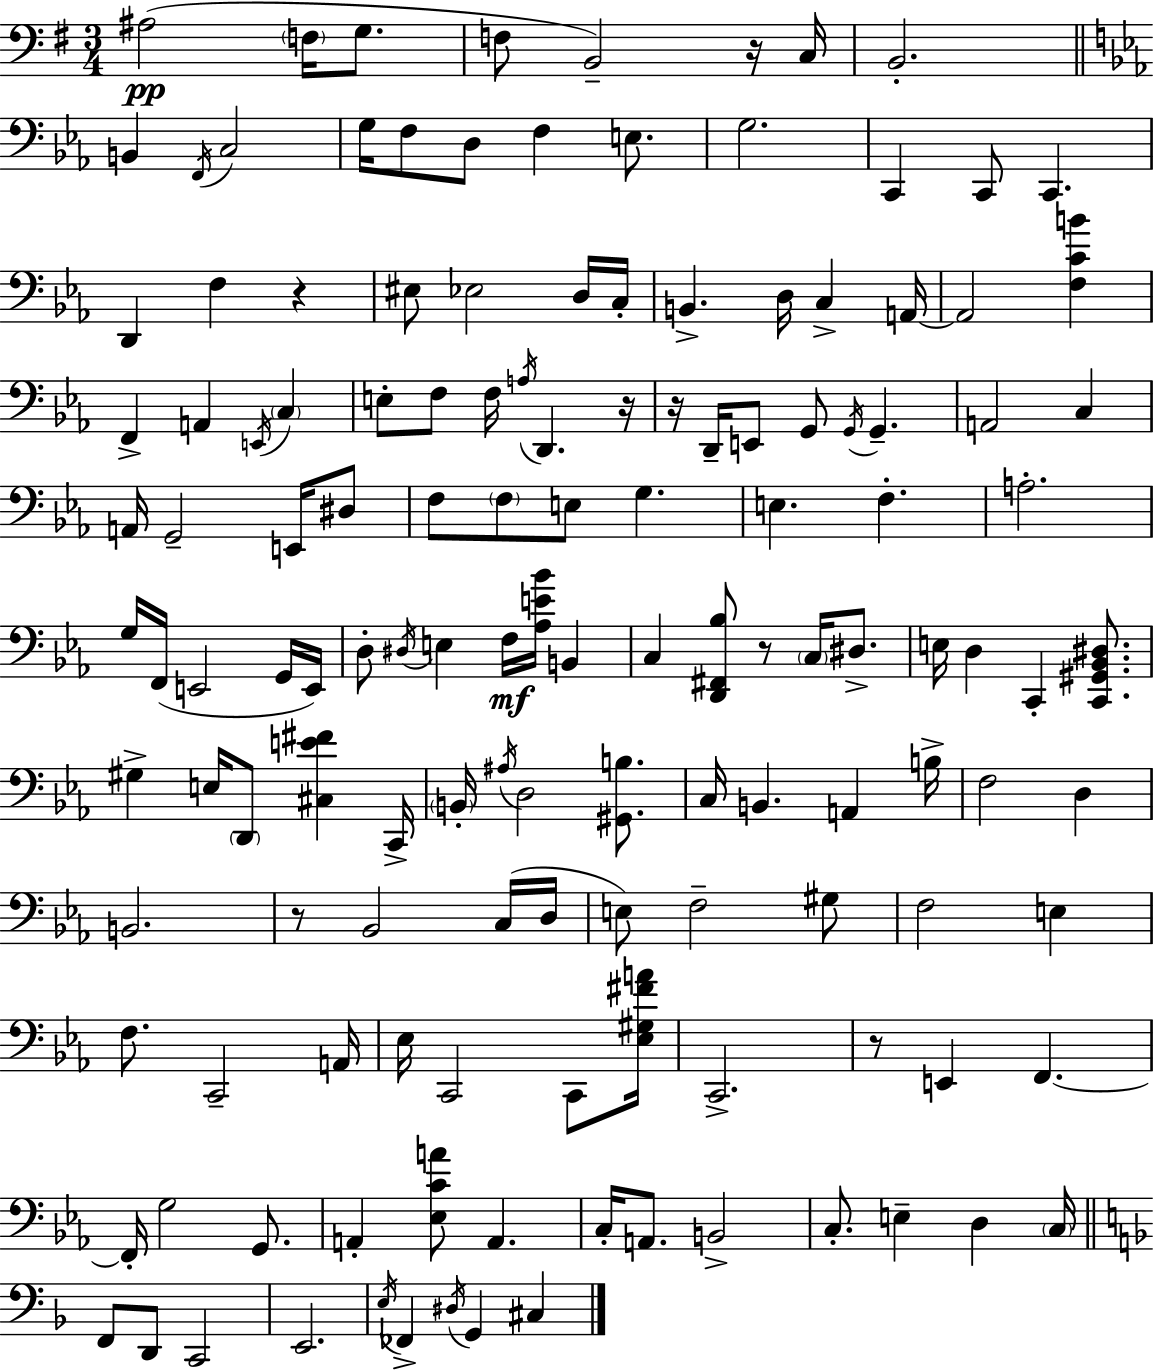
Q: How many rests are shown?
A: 7